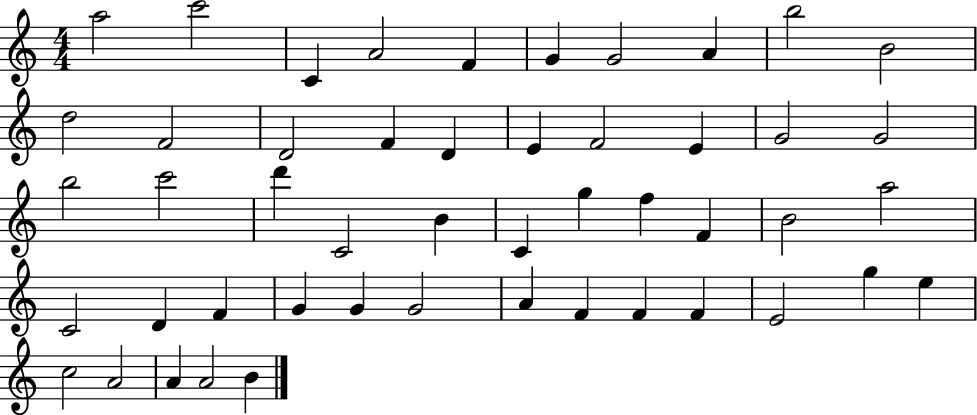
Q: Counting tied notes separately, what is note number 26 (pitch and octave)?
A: C4